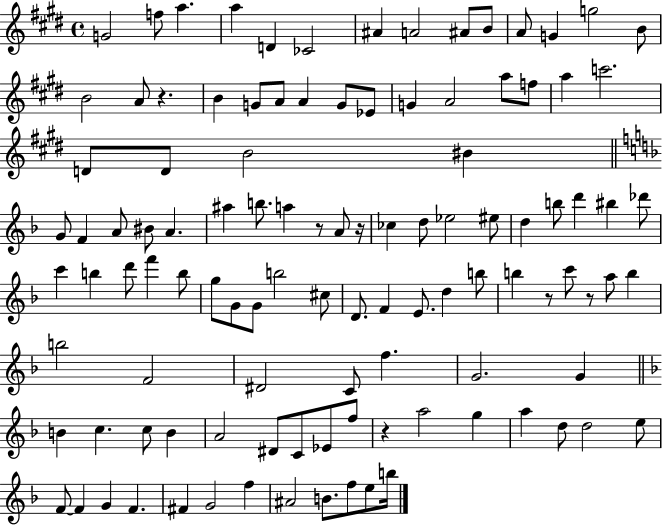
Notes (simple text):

G4/h F5/e A5/q. A5/q D4/q Cb4/h A#4/q A4/h A#4/e B4/e A4/e G4/q G5/h B4/e B4/h A4/e R/q. B4/q G4/e A4/e A4/q G4/e Eb4/e G4/q A4/h A5/e F5/e A5/q C6/h. D4/e D4/e B4/h B#4/q G4/e F4/q A4/e B#4/e A4/q. A#5/q B5/e. A5/q R/e A4/e R/s Cb5/q D5/e Eb5/h E#5/e D5/q B5/e D6/q B#5/q Db6/e C6/q B5/q D6/e F6/q B5/e G5/e G4/e G4/e B5/h C#5/e D4/e. F4/q E4/e. D5/q B5/e B5/q R/e C6/e R/e A5/e B5/q B5/h F4/h D#4/h C4/e F5/q. G4/h. G4/q B4/q C5/q. C5/e B4/q A4/h D#4/e C4/e Eb4/e F5/e R/q A5/h G5/q A5/q D5/e D5/h E5/e F4/e F4/q G4/q F4/q. F#4/q G4/h F5/q A#4/h B4/e. F5/e E5/e B5/s